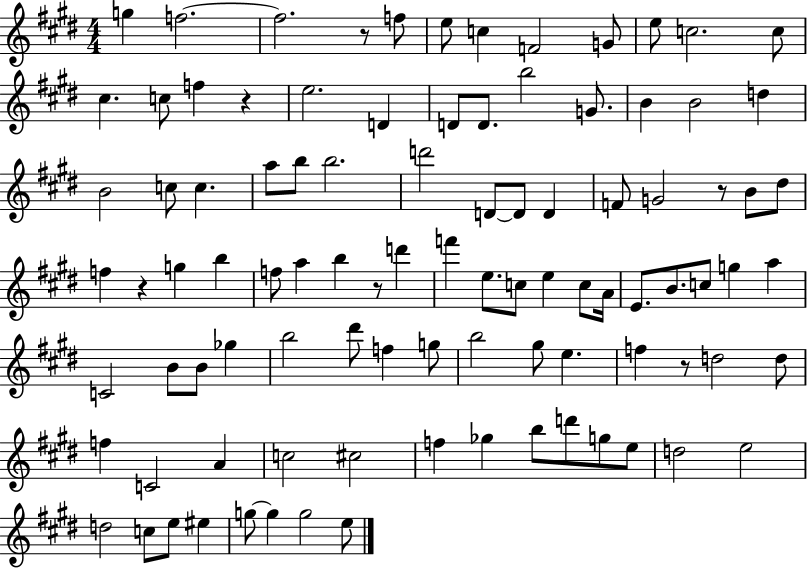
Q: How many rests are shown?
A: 6